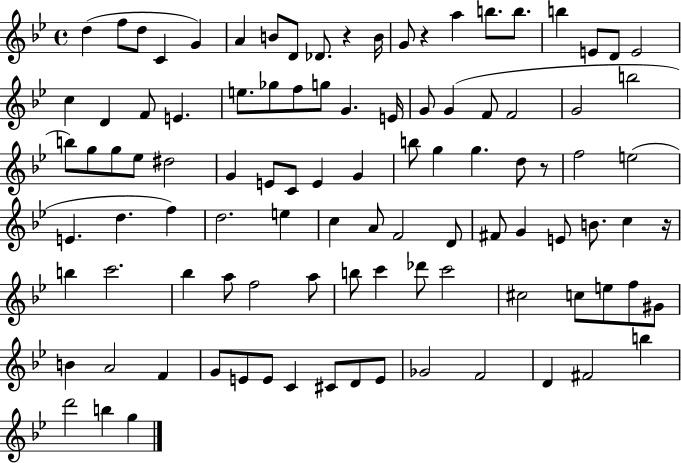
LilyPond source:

{
  \clef treble
  \time 4/4
  \defaultTimeSignature
  \key bes \major
  d''4( f''8 d''8 c'4 g'4) | a'4 b'8 d'8 des'8. r4 b'16 | g'8 r4 a''4 b''8. b''8. | b''4 e'8 d'8 e'2 | \break c''4 d'4 f'8 e'4. | e''8. ges''8 f''8 g''8 g'4. e'16 | g'8 g'4( f'8 f'2 | g'2 b''2 | \break b''8) g''8 g''8 ees''8 dis''2 | g'4 e'8 c'8 e'4 g'4 | b''8 g''4 g''4. d''8 r8 | f''2 e''2( | \break e'4. d''4. f''4) | d''2. e''4 | c''4 a'8 f'2 d'8 | fis'8 g'4 e'8 b'8. c''4 r16 | \break b''4 c'''2. | bes''4 a''8 f''2 a''8 | b''8 c'''4 des'''8 c'''2 | cis''2 c''8 e''8 f''8 gis'8 | \break b'4 a'2 f'4 | g'8 e'8 e'8 c'4 cis'8 d'8 e'8 | ges'2 f'2 | d'4 fis'2 b''4 | \break d'''2 b''4 g''4 | \bar "|."
}